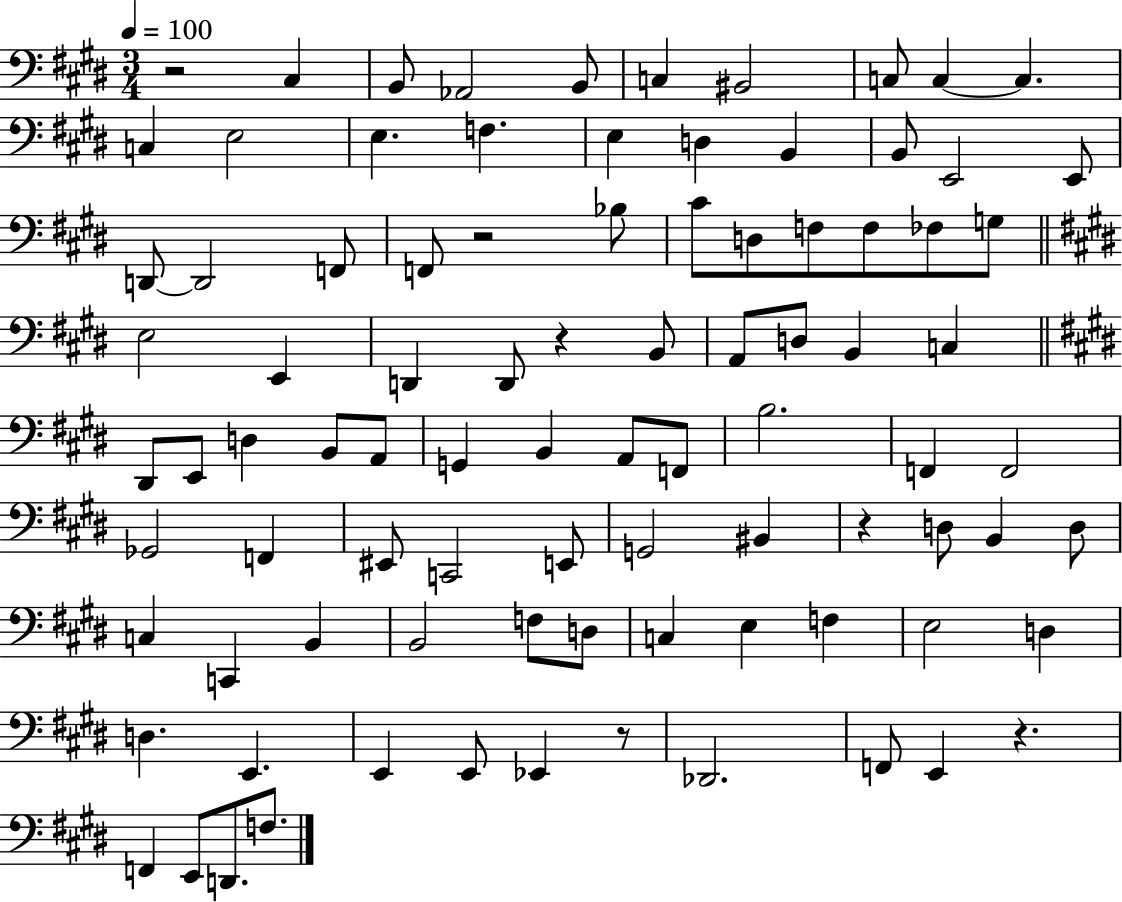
{
  \clef bass
  \numericTimeSignature
  \time 3/4
  \key e \major
  \tempo 4 = 100
  r2 cis4 | b,8 aes,2 b,8 | c4 bis,2 | c8 c4~ c4. | \break c4 e2 | e4. f4. | e4 d4 b,4 | b,8 e,2 e,8 | \break d,8~ d,2 f,8 | f,8 r2 bes8 | cis'8 d8 f8 f8 fes8 g8 | \bar "||" \break \key e \major e2 e,4 | d,4 d,8 r4 b,8 | a,8 d8 b,4 c4 | \bar "||" \break \key e \major dis,8 e,8 d4 b,8 a,8 | g,4 b,4 a,8 f,8 | b2. | f,4 f,2 | \break ges,2 f,4 | eis,8 c,2 e,8 | g,2 bis,4 | r4 d8 b,4 d8 | \break c4 c,4 b,4 | b,2 f8 d8 | c4 e4 f4 | e2 d4 | \break d4. e,4. | e,4 e,8 ees,4 r8 | des,2. | f,8 e,4 r4. | \break f,4 e,8 d,8. f8. | \bar "|."
}